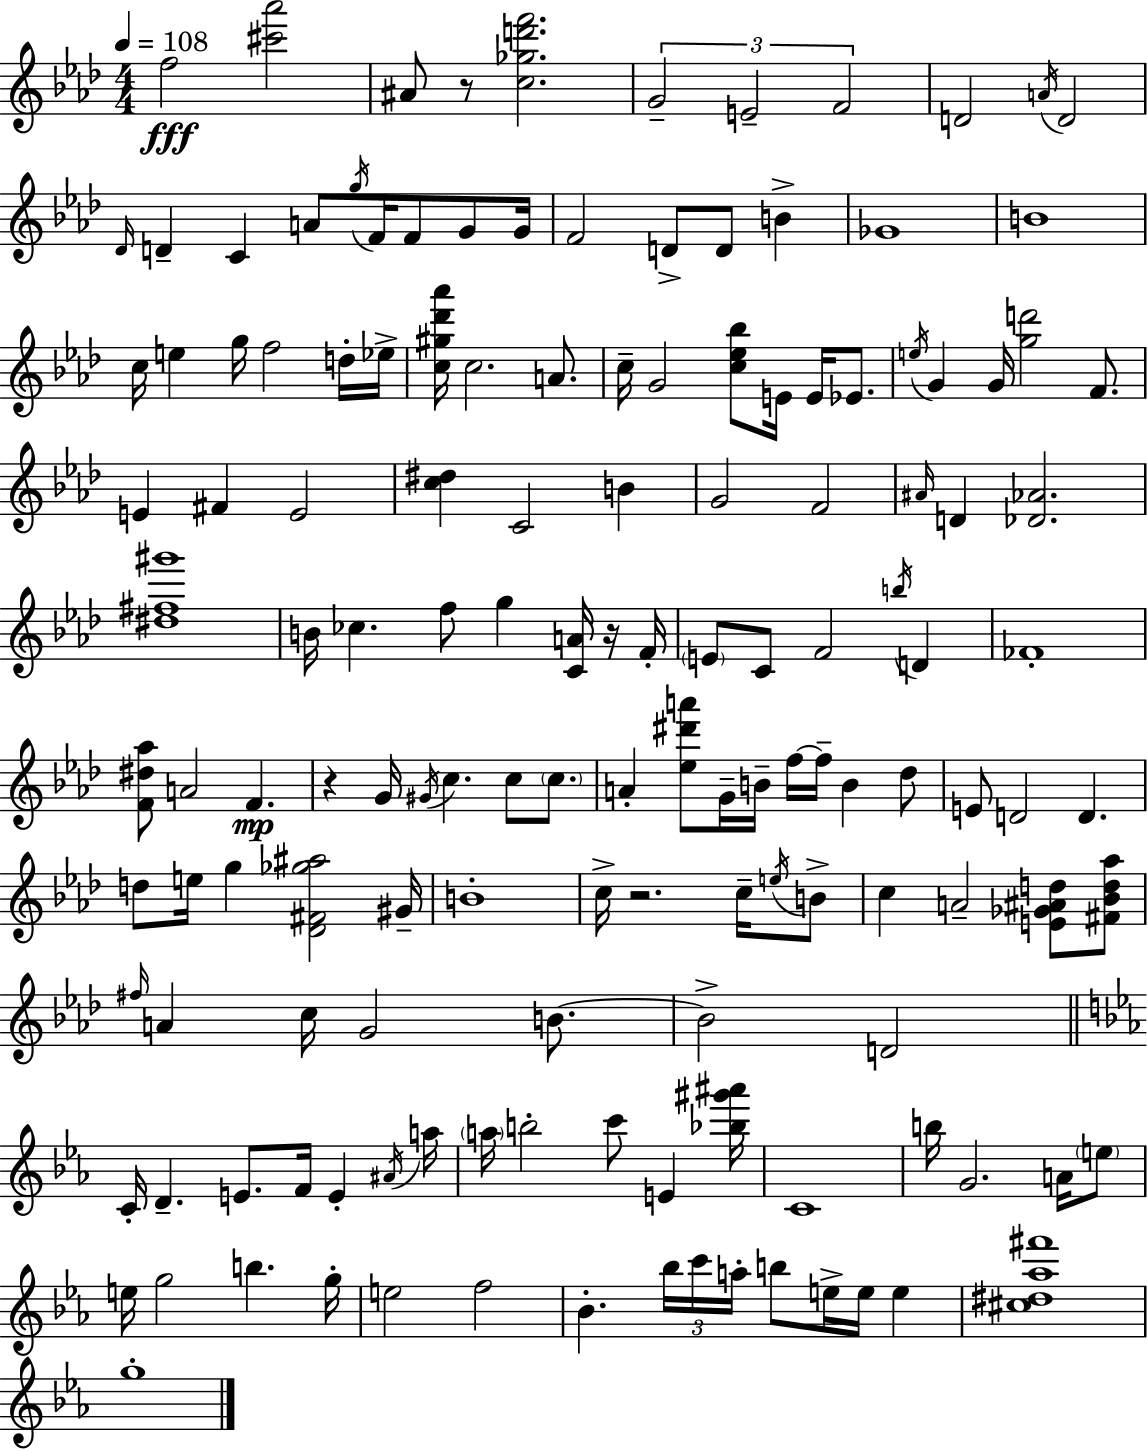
X:1
T:
M:4/4
L:1/8
Q:1/4=108
K:Fm
!fff!f4 [^c'a']4 | ^A z [c_g=d'f']6 | (3!tenuto!G4 !tenuto!=E4 F4 | =D4 {/=A/2} =D4 |
{D/2} !tenuto!=D2 C2 =A {/g/2} F/2 F G G/2 | F4 !accent!=D =D !accent!=B2 | _G8 | =B8 |
c/2 =e2 g/2 f4 .=d/2 !accent!_e/2 | [c^gd'a']/2 c6 =A3/2 | !tenuto!c/2 G4 [ceb] =E/2 =E/2 _E3/2 | {/=e/2} G2 G/2 [g=d']4 F3/2 |
=E2 ^F2 =E4 | [c^d]2 C4 =B2 | G4 F4 | {^A/2} =D2 [_D_A]6 |
[^d^f^g']8 | =B/2 _c3 f g2 [=C=A]/2 z/2 .F/2 | =E C F4 {/=b/2} =D2 | ._F8 |
[F^da] =A4 !mp!F3 | z2 G/2 {/^G/2} c3 c c3/2 | .=A2 [e^d'=a'] !tenuto!G/2 !tenuto!=B/2 f/2- !tenuto!f/2 =B2 _d | =E =D4 =D3 |
=d =e/2 g2 [_D^F_g^a]4 !tenuto!^G/2 | .=B8 | !accent!c/2 z6 !tenuto!c/2 {/=e/2} !accent!=B | c2 !tenuto!=A4 [=E_G^A=d] [^FB=d_a] |
{^f/2} =A2 c/2 G4 =B3/2- | !accent!=B4 =D4 ||
K:Eb
.C/2 !tenuto!D3 =E3/2 F/2 .=E2 {/^A/2} =a/2 | =a/2 .=b4 c' =E2 [_b^g'^a']/2 | C8 | =b/2 G6 =A/2 =e |
=e/2 g4 =b3 .g/2 | =e4 f4 | .B3 (3b/2 c'/2 .=a/2 =b !accent!=e/2 =e/2 =e2 | [^c^da^f']8 |
.g8 |]